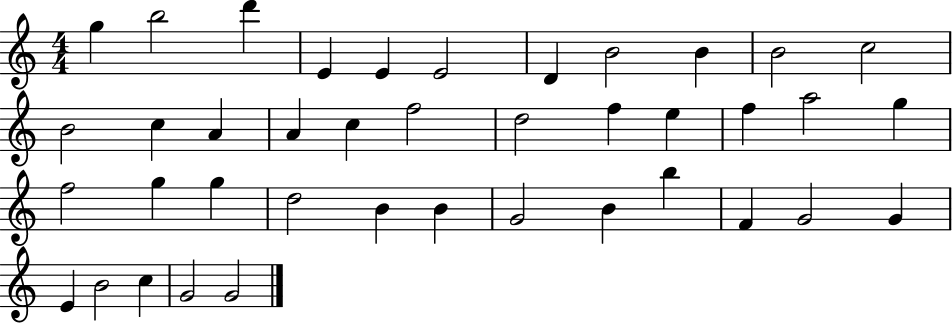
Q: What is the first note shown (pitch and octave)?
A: G5